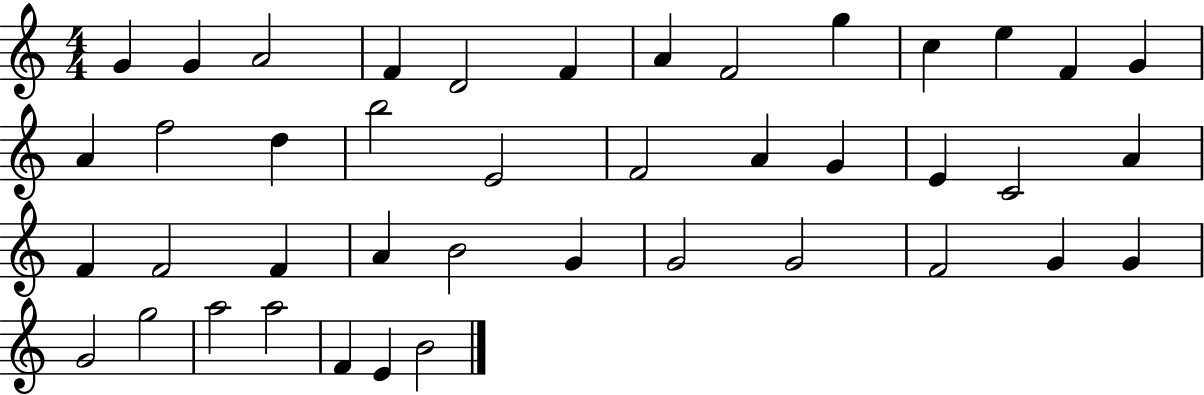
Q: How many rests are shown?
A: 0